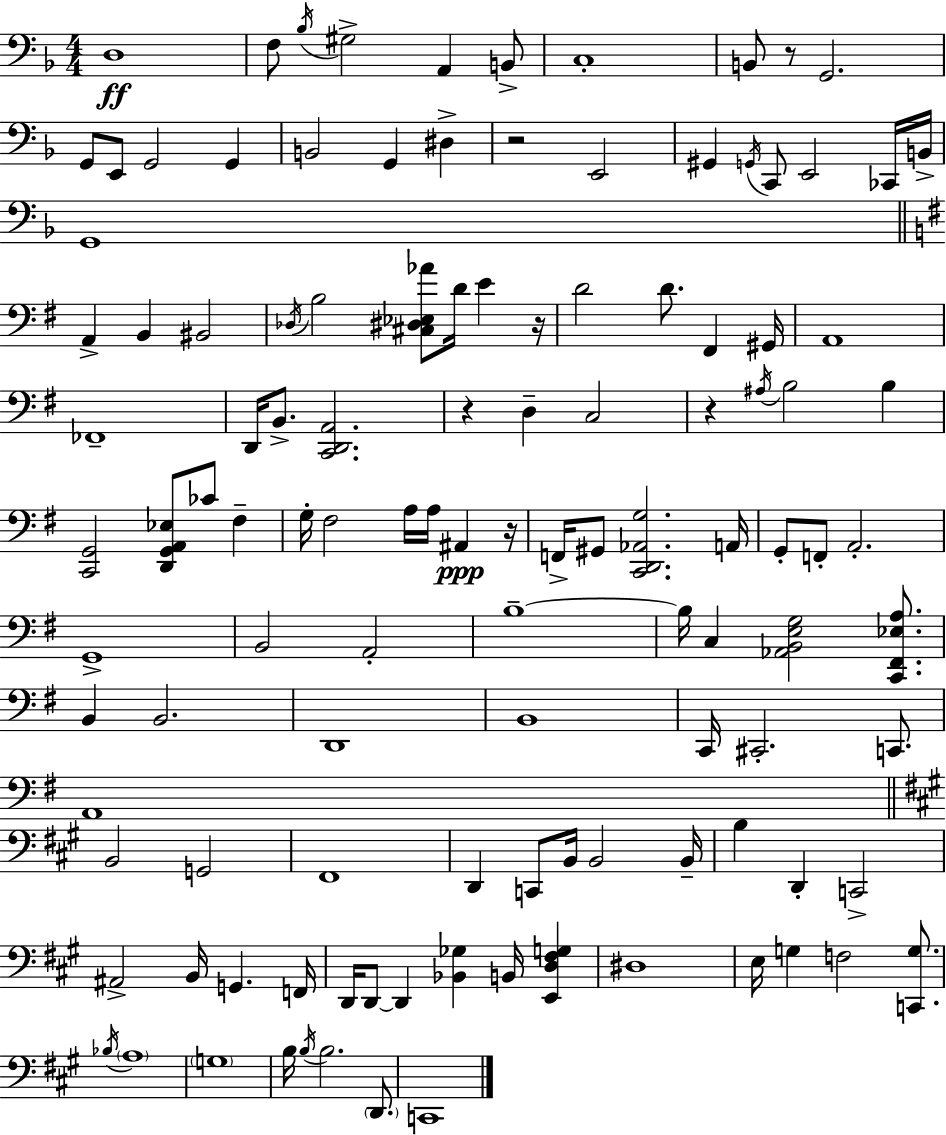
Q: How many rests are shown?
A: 6